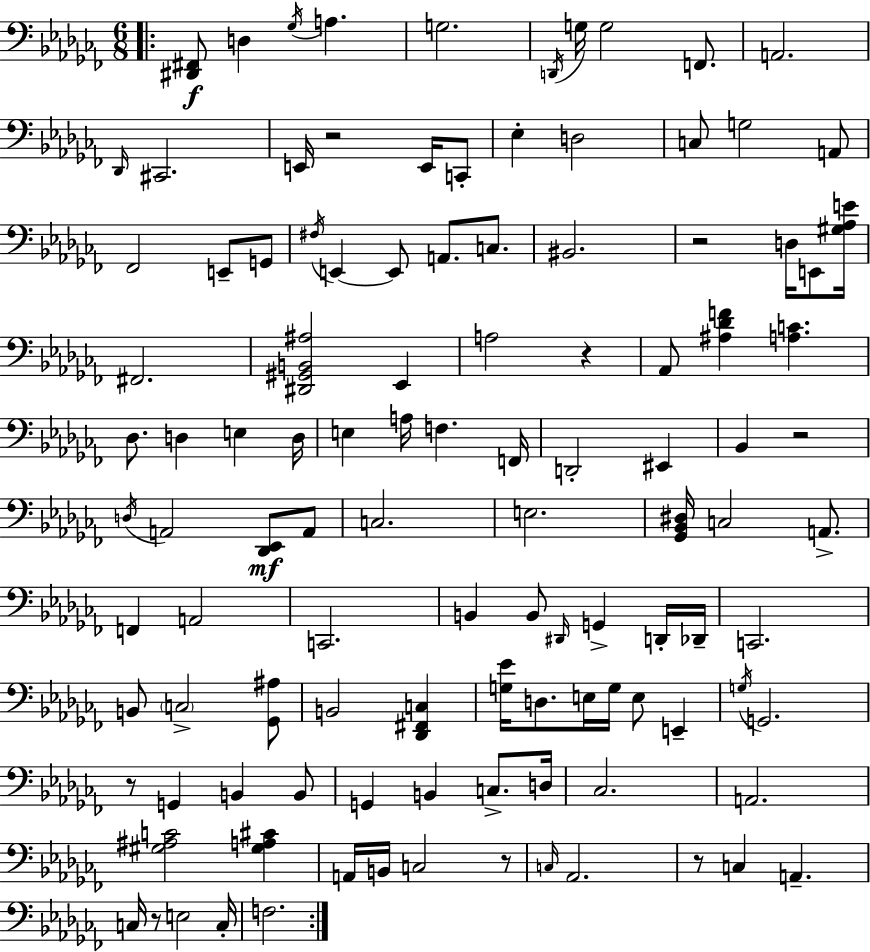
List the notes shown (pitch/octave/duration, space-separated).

[D#2,F#2]/e D3/q {Gb3/s} A3/q. G3/h. {D2/s} G3/s G3/h F2/e. A2/h. {Db2/s} C#2/h. E2/s R/h E2/s C2/e Eb3/q D3/h C3/e G3/h A2/e Fb2/h E2/e G2/e {F#3/s} E2/q E2/e A2/e. C3/e. B#2/h. R/h D3/s E2/e [G#3,Ab3,E4]/s F#2/h. [D#2,G#2,B2,A#3]/h Eb2/q A3/h R/q Ab2/e [A#3,Db4,F4]/q [A3,C4]/q. Db3/e. D3/q E3/q D3/s E3/q A3/s F3/q. F2/s D2/h E#2/q Bb2/q R/h {D3/s} A2/h [Db2,Eb2]/e A2/e C3/h. E3/h. [Gb2,Bb2,D#3]/s C3/h A2/e. F2/q A2/h C2/h. B2/q B2/e {D#2/s} G2/q D2/s Db2/s C2/h. B2/e C3/h [Gb2,A#3]/e B2/h [Db2,F#2,C3]/q [G3,Eb4]/s D3/e. E3/s G3/s E3/e E2/q {G3/s} G2/h. R/e G2/q B2/q B2/e G2/q B2/q C3/e. D3/s Cb3/h. A2/h. [G#3,A#3,C4]/h [G#3,A3,C#4]/q A2/s B2/s C3/h R/e {C3/s} Ab2/h. R/e C3/q A2/q. C3/s R/e E3/h C3/s F3/h.